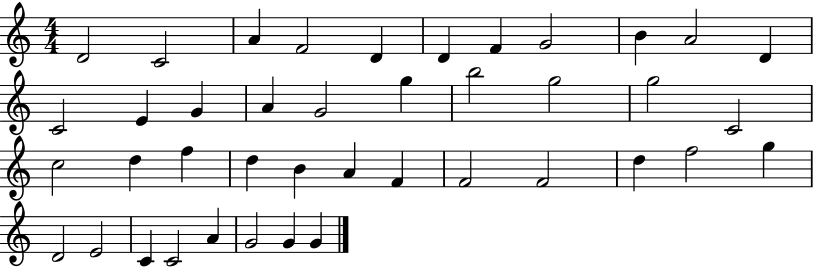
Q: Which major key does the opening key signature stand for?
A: C major